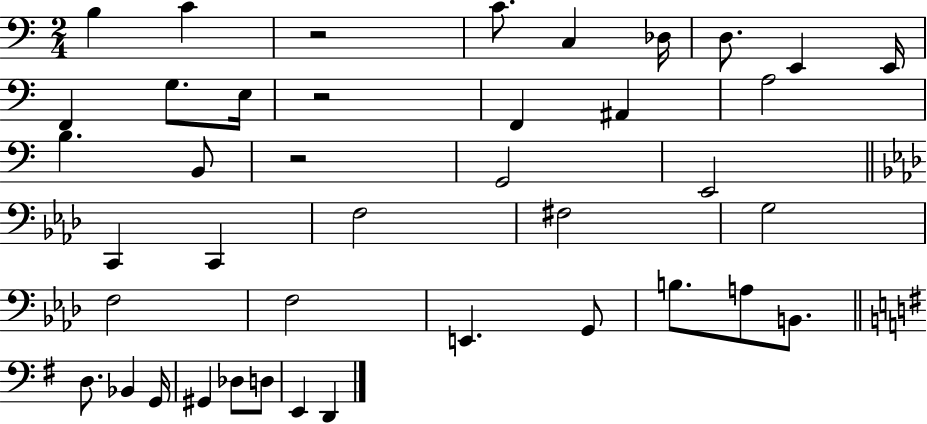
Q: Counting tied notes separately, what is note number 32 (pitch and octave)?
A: Bb2